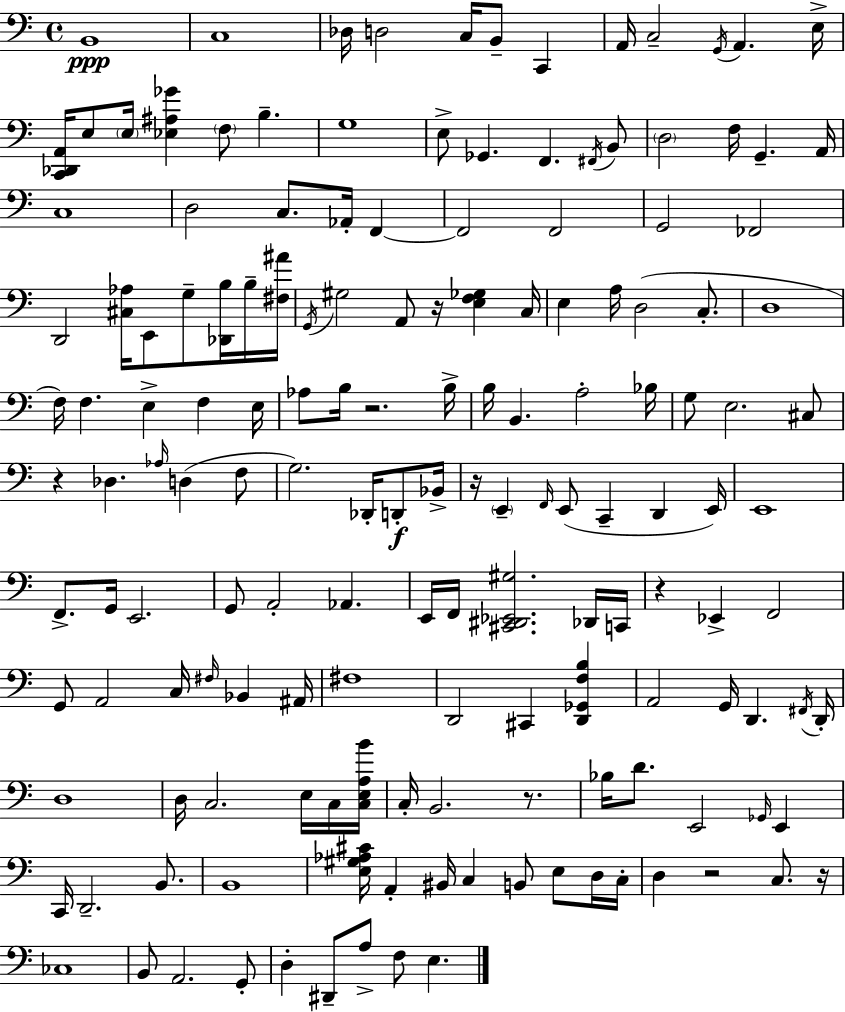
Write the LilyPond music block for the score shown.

{
  \clef bass
  \time 4/4
  \defaultTimeSignature
  \key c \major
  b,1\ppp | c1 | des16 d2 c16 b,8-- c,4 | a,16 c2-- \acciaccatura { g,16 } a,4. e16-> | \break <c, des, a,>16 e8 \parenthesize e16 <ees ais ges'>4 \parenthesize f8 b4.-- | g1 | e8-> ges,4. f,4. \acciaccatura { fis,16 } b,8 | \parenthesize d2 f16 g,4.-- a,16 | \break c1 | d2 c8. aes,16-. f,4~ | f,2 f,2 | g,2 fes,2 | \break d,2 <cis aes>16 e,8 g8-- <des, b>16 b16-- <fis ais'>16 | \acciaccatura { g,16 } gis2 a,8 r16 <e f ges>4 c16 | e4 a16 d2( c8.-. | d1 | \break f16) f4. e4-> f4 e16 | aes8 b16 r2. b16-> | b16 b,4. a2-. bes16 | g8 e2. cis8 | \break r4 des4. \grace { aes16 }( d4 f8 | g2.) des,16-. d,8-.\f bes,16-> | r16 \parenthesize e,4-- \grace { f,16 } e,8( c,4-- d,4 e,16) | e,1 | \break f,8.-> g,16 e,2. | g,8 a,2-. aes,4. | e,16 f,16 <cis, dis, ees, gis>2. des,16 c,16 | r4 ees,4-> f,2 | \break g,8 a,2 c16 \grace { fis16 } bes,4 ais,16 | fis1 | d,2 cis,4 <d, ges, f b>4 | a,2 g,16 d,4. \acciaccatura { fis,16 } d,16-. | \break d1 | d16 c2. e16 c16 <c e a b'>16 | c16-. b,2. r8. | bes16 d'8. e,2 \grace { ges,16 } e,4 | \break c,16 d,2.-- b,8. | b,1 | <e gis aes cis'>16 a,4-. bis,16 c4 b,8 e8 d16 c16-. | d4 r2 c8. r16 | \break ces1 | b,8 a,2. g,8-. | d4-. dis,8-- a8-> f8 e4. | \bar "|."
}